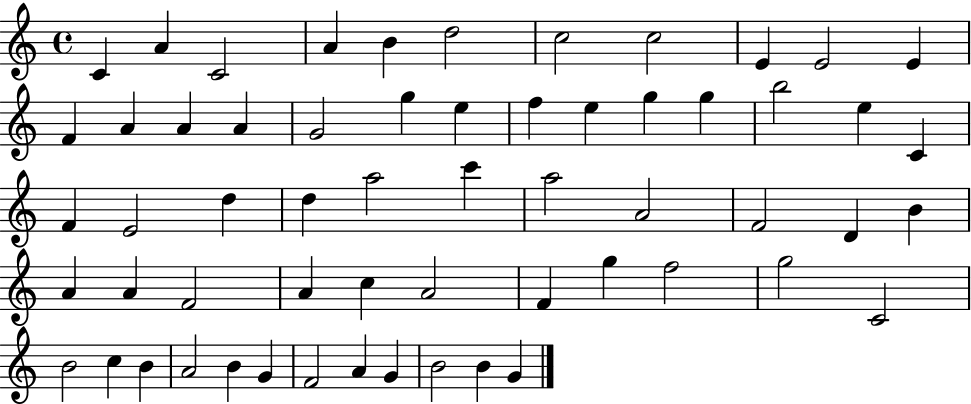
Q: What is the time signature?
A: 4/4